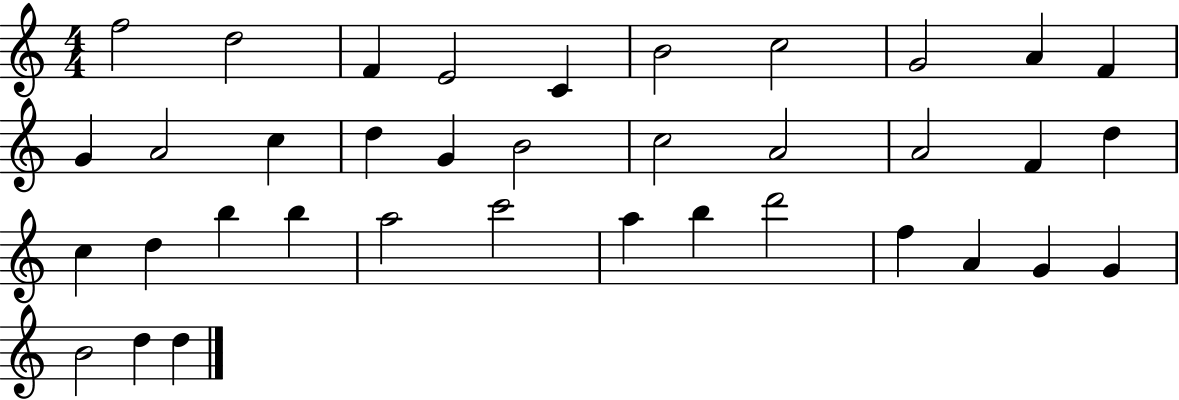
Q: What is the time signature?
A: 4/4